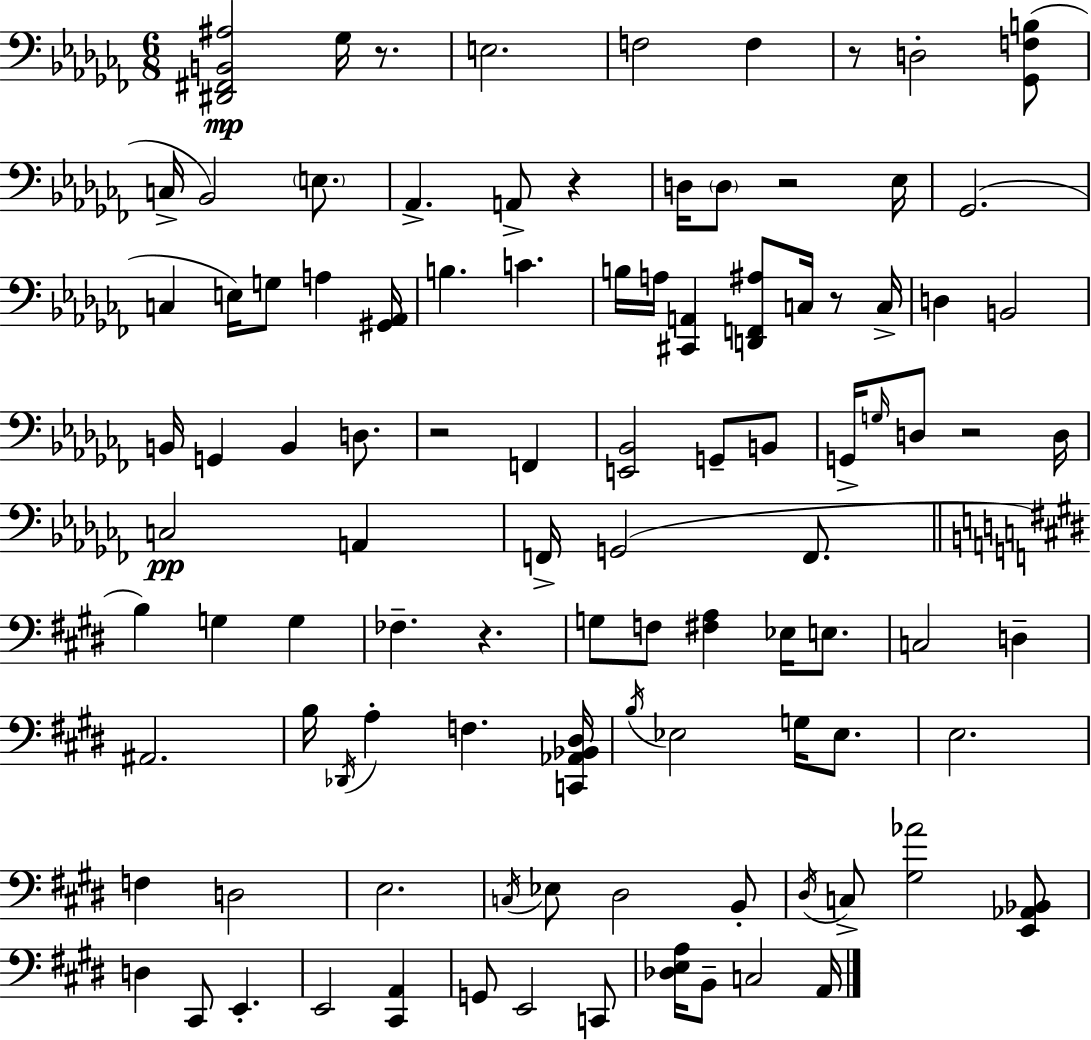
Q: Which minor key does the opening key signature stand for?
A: Ab minor